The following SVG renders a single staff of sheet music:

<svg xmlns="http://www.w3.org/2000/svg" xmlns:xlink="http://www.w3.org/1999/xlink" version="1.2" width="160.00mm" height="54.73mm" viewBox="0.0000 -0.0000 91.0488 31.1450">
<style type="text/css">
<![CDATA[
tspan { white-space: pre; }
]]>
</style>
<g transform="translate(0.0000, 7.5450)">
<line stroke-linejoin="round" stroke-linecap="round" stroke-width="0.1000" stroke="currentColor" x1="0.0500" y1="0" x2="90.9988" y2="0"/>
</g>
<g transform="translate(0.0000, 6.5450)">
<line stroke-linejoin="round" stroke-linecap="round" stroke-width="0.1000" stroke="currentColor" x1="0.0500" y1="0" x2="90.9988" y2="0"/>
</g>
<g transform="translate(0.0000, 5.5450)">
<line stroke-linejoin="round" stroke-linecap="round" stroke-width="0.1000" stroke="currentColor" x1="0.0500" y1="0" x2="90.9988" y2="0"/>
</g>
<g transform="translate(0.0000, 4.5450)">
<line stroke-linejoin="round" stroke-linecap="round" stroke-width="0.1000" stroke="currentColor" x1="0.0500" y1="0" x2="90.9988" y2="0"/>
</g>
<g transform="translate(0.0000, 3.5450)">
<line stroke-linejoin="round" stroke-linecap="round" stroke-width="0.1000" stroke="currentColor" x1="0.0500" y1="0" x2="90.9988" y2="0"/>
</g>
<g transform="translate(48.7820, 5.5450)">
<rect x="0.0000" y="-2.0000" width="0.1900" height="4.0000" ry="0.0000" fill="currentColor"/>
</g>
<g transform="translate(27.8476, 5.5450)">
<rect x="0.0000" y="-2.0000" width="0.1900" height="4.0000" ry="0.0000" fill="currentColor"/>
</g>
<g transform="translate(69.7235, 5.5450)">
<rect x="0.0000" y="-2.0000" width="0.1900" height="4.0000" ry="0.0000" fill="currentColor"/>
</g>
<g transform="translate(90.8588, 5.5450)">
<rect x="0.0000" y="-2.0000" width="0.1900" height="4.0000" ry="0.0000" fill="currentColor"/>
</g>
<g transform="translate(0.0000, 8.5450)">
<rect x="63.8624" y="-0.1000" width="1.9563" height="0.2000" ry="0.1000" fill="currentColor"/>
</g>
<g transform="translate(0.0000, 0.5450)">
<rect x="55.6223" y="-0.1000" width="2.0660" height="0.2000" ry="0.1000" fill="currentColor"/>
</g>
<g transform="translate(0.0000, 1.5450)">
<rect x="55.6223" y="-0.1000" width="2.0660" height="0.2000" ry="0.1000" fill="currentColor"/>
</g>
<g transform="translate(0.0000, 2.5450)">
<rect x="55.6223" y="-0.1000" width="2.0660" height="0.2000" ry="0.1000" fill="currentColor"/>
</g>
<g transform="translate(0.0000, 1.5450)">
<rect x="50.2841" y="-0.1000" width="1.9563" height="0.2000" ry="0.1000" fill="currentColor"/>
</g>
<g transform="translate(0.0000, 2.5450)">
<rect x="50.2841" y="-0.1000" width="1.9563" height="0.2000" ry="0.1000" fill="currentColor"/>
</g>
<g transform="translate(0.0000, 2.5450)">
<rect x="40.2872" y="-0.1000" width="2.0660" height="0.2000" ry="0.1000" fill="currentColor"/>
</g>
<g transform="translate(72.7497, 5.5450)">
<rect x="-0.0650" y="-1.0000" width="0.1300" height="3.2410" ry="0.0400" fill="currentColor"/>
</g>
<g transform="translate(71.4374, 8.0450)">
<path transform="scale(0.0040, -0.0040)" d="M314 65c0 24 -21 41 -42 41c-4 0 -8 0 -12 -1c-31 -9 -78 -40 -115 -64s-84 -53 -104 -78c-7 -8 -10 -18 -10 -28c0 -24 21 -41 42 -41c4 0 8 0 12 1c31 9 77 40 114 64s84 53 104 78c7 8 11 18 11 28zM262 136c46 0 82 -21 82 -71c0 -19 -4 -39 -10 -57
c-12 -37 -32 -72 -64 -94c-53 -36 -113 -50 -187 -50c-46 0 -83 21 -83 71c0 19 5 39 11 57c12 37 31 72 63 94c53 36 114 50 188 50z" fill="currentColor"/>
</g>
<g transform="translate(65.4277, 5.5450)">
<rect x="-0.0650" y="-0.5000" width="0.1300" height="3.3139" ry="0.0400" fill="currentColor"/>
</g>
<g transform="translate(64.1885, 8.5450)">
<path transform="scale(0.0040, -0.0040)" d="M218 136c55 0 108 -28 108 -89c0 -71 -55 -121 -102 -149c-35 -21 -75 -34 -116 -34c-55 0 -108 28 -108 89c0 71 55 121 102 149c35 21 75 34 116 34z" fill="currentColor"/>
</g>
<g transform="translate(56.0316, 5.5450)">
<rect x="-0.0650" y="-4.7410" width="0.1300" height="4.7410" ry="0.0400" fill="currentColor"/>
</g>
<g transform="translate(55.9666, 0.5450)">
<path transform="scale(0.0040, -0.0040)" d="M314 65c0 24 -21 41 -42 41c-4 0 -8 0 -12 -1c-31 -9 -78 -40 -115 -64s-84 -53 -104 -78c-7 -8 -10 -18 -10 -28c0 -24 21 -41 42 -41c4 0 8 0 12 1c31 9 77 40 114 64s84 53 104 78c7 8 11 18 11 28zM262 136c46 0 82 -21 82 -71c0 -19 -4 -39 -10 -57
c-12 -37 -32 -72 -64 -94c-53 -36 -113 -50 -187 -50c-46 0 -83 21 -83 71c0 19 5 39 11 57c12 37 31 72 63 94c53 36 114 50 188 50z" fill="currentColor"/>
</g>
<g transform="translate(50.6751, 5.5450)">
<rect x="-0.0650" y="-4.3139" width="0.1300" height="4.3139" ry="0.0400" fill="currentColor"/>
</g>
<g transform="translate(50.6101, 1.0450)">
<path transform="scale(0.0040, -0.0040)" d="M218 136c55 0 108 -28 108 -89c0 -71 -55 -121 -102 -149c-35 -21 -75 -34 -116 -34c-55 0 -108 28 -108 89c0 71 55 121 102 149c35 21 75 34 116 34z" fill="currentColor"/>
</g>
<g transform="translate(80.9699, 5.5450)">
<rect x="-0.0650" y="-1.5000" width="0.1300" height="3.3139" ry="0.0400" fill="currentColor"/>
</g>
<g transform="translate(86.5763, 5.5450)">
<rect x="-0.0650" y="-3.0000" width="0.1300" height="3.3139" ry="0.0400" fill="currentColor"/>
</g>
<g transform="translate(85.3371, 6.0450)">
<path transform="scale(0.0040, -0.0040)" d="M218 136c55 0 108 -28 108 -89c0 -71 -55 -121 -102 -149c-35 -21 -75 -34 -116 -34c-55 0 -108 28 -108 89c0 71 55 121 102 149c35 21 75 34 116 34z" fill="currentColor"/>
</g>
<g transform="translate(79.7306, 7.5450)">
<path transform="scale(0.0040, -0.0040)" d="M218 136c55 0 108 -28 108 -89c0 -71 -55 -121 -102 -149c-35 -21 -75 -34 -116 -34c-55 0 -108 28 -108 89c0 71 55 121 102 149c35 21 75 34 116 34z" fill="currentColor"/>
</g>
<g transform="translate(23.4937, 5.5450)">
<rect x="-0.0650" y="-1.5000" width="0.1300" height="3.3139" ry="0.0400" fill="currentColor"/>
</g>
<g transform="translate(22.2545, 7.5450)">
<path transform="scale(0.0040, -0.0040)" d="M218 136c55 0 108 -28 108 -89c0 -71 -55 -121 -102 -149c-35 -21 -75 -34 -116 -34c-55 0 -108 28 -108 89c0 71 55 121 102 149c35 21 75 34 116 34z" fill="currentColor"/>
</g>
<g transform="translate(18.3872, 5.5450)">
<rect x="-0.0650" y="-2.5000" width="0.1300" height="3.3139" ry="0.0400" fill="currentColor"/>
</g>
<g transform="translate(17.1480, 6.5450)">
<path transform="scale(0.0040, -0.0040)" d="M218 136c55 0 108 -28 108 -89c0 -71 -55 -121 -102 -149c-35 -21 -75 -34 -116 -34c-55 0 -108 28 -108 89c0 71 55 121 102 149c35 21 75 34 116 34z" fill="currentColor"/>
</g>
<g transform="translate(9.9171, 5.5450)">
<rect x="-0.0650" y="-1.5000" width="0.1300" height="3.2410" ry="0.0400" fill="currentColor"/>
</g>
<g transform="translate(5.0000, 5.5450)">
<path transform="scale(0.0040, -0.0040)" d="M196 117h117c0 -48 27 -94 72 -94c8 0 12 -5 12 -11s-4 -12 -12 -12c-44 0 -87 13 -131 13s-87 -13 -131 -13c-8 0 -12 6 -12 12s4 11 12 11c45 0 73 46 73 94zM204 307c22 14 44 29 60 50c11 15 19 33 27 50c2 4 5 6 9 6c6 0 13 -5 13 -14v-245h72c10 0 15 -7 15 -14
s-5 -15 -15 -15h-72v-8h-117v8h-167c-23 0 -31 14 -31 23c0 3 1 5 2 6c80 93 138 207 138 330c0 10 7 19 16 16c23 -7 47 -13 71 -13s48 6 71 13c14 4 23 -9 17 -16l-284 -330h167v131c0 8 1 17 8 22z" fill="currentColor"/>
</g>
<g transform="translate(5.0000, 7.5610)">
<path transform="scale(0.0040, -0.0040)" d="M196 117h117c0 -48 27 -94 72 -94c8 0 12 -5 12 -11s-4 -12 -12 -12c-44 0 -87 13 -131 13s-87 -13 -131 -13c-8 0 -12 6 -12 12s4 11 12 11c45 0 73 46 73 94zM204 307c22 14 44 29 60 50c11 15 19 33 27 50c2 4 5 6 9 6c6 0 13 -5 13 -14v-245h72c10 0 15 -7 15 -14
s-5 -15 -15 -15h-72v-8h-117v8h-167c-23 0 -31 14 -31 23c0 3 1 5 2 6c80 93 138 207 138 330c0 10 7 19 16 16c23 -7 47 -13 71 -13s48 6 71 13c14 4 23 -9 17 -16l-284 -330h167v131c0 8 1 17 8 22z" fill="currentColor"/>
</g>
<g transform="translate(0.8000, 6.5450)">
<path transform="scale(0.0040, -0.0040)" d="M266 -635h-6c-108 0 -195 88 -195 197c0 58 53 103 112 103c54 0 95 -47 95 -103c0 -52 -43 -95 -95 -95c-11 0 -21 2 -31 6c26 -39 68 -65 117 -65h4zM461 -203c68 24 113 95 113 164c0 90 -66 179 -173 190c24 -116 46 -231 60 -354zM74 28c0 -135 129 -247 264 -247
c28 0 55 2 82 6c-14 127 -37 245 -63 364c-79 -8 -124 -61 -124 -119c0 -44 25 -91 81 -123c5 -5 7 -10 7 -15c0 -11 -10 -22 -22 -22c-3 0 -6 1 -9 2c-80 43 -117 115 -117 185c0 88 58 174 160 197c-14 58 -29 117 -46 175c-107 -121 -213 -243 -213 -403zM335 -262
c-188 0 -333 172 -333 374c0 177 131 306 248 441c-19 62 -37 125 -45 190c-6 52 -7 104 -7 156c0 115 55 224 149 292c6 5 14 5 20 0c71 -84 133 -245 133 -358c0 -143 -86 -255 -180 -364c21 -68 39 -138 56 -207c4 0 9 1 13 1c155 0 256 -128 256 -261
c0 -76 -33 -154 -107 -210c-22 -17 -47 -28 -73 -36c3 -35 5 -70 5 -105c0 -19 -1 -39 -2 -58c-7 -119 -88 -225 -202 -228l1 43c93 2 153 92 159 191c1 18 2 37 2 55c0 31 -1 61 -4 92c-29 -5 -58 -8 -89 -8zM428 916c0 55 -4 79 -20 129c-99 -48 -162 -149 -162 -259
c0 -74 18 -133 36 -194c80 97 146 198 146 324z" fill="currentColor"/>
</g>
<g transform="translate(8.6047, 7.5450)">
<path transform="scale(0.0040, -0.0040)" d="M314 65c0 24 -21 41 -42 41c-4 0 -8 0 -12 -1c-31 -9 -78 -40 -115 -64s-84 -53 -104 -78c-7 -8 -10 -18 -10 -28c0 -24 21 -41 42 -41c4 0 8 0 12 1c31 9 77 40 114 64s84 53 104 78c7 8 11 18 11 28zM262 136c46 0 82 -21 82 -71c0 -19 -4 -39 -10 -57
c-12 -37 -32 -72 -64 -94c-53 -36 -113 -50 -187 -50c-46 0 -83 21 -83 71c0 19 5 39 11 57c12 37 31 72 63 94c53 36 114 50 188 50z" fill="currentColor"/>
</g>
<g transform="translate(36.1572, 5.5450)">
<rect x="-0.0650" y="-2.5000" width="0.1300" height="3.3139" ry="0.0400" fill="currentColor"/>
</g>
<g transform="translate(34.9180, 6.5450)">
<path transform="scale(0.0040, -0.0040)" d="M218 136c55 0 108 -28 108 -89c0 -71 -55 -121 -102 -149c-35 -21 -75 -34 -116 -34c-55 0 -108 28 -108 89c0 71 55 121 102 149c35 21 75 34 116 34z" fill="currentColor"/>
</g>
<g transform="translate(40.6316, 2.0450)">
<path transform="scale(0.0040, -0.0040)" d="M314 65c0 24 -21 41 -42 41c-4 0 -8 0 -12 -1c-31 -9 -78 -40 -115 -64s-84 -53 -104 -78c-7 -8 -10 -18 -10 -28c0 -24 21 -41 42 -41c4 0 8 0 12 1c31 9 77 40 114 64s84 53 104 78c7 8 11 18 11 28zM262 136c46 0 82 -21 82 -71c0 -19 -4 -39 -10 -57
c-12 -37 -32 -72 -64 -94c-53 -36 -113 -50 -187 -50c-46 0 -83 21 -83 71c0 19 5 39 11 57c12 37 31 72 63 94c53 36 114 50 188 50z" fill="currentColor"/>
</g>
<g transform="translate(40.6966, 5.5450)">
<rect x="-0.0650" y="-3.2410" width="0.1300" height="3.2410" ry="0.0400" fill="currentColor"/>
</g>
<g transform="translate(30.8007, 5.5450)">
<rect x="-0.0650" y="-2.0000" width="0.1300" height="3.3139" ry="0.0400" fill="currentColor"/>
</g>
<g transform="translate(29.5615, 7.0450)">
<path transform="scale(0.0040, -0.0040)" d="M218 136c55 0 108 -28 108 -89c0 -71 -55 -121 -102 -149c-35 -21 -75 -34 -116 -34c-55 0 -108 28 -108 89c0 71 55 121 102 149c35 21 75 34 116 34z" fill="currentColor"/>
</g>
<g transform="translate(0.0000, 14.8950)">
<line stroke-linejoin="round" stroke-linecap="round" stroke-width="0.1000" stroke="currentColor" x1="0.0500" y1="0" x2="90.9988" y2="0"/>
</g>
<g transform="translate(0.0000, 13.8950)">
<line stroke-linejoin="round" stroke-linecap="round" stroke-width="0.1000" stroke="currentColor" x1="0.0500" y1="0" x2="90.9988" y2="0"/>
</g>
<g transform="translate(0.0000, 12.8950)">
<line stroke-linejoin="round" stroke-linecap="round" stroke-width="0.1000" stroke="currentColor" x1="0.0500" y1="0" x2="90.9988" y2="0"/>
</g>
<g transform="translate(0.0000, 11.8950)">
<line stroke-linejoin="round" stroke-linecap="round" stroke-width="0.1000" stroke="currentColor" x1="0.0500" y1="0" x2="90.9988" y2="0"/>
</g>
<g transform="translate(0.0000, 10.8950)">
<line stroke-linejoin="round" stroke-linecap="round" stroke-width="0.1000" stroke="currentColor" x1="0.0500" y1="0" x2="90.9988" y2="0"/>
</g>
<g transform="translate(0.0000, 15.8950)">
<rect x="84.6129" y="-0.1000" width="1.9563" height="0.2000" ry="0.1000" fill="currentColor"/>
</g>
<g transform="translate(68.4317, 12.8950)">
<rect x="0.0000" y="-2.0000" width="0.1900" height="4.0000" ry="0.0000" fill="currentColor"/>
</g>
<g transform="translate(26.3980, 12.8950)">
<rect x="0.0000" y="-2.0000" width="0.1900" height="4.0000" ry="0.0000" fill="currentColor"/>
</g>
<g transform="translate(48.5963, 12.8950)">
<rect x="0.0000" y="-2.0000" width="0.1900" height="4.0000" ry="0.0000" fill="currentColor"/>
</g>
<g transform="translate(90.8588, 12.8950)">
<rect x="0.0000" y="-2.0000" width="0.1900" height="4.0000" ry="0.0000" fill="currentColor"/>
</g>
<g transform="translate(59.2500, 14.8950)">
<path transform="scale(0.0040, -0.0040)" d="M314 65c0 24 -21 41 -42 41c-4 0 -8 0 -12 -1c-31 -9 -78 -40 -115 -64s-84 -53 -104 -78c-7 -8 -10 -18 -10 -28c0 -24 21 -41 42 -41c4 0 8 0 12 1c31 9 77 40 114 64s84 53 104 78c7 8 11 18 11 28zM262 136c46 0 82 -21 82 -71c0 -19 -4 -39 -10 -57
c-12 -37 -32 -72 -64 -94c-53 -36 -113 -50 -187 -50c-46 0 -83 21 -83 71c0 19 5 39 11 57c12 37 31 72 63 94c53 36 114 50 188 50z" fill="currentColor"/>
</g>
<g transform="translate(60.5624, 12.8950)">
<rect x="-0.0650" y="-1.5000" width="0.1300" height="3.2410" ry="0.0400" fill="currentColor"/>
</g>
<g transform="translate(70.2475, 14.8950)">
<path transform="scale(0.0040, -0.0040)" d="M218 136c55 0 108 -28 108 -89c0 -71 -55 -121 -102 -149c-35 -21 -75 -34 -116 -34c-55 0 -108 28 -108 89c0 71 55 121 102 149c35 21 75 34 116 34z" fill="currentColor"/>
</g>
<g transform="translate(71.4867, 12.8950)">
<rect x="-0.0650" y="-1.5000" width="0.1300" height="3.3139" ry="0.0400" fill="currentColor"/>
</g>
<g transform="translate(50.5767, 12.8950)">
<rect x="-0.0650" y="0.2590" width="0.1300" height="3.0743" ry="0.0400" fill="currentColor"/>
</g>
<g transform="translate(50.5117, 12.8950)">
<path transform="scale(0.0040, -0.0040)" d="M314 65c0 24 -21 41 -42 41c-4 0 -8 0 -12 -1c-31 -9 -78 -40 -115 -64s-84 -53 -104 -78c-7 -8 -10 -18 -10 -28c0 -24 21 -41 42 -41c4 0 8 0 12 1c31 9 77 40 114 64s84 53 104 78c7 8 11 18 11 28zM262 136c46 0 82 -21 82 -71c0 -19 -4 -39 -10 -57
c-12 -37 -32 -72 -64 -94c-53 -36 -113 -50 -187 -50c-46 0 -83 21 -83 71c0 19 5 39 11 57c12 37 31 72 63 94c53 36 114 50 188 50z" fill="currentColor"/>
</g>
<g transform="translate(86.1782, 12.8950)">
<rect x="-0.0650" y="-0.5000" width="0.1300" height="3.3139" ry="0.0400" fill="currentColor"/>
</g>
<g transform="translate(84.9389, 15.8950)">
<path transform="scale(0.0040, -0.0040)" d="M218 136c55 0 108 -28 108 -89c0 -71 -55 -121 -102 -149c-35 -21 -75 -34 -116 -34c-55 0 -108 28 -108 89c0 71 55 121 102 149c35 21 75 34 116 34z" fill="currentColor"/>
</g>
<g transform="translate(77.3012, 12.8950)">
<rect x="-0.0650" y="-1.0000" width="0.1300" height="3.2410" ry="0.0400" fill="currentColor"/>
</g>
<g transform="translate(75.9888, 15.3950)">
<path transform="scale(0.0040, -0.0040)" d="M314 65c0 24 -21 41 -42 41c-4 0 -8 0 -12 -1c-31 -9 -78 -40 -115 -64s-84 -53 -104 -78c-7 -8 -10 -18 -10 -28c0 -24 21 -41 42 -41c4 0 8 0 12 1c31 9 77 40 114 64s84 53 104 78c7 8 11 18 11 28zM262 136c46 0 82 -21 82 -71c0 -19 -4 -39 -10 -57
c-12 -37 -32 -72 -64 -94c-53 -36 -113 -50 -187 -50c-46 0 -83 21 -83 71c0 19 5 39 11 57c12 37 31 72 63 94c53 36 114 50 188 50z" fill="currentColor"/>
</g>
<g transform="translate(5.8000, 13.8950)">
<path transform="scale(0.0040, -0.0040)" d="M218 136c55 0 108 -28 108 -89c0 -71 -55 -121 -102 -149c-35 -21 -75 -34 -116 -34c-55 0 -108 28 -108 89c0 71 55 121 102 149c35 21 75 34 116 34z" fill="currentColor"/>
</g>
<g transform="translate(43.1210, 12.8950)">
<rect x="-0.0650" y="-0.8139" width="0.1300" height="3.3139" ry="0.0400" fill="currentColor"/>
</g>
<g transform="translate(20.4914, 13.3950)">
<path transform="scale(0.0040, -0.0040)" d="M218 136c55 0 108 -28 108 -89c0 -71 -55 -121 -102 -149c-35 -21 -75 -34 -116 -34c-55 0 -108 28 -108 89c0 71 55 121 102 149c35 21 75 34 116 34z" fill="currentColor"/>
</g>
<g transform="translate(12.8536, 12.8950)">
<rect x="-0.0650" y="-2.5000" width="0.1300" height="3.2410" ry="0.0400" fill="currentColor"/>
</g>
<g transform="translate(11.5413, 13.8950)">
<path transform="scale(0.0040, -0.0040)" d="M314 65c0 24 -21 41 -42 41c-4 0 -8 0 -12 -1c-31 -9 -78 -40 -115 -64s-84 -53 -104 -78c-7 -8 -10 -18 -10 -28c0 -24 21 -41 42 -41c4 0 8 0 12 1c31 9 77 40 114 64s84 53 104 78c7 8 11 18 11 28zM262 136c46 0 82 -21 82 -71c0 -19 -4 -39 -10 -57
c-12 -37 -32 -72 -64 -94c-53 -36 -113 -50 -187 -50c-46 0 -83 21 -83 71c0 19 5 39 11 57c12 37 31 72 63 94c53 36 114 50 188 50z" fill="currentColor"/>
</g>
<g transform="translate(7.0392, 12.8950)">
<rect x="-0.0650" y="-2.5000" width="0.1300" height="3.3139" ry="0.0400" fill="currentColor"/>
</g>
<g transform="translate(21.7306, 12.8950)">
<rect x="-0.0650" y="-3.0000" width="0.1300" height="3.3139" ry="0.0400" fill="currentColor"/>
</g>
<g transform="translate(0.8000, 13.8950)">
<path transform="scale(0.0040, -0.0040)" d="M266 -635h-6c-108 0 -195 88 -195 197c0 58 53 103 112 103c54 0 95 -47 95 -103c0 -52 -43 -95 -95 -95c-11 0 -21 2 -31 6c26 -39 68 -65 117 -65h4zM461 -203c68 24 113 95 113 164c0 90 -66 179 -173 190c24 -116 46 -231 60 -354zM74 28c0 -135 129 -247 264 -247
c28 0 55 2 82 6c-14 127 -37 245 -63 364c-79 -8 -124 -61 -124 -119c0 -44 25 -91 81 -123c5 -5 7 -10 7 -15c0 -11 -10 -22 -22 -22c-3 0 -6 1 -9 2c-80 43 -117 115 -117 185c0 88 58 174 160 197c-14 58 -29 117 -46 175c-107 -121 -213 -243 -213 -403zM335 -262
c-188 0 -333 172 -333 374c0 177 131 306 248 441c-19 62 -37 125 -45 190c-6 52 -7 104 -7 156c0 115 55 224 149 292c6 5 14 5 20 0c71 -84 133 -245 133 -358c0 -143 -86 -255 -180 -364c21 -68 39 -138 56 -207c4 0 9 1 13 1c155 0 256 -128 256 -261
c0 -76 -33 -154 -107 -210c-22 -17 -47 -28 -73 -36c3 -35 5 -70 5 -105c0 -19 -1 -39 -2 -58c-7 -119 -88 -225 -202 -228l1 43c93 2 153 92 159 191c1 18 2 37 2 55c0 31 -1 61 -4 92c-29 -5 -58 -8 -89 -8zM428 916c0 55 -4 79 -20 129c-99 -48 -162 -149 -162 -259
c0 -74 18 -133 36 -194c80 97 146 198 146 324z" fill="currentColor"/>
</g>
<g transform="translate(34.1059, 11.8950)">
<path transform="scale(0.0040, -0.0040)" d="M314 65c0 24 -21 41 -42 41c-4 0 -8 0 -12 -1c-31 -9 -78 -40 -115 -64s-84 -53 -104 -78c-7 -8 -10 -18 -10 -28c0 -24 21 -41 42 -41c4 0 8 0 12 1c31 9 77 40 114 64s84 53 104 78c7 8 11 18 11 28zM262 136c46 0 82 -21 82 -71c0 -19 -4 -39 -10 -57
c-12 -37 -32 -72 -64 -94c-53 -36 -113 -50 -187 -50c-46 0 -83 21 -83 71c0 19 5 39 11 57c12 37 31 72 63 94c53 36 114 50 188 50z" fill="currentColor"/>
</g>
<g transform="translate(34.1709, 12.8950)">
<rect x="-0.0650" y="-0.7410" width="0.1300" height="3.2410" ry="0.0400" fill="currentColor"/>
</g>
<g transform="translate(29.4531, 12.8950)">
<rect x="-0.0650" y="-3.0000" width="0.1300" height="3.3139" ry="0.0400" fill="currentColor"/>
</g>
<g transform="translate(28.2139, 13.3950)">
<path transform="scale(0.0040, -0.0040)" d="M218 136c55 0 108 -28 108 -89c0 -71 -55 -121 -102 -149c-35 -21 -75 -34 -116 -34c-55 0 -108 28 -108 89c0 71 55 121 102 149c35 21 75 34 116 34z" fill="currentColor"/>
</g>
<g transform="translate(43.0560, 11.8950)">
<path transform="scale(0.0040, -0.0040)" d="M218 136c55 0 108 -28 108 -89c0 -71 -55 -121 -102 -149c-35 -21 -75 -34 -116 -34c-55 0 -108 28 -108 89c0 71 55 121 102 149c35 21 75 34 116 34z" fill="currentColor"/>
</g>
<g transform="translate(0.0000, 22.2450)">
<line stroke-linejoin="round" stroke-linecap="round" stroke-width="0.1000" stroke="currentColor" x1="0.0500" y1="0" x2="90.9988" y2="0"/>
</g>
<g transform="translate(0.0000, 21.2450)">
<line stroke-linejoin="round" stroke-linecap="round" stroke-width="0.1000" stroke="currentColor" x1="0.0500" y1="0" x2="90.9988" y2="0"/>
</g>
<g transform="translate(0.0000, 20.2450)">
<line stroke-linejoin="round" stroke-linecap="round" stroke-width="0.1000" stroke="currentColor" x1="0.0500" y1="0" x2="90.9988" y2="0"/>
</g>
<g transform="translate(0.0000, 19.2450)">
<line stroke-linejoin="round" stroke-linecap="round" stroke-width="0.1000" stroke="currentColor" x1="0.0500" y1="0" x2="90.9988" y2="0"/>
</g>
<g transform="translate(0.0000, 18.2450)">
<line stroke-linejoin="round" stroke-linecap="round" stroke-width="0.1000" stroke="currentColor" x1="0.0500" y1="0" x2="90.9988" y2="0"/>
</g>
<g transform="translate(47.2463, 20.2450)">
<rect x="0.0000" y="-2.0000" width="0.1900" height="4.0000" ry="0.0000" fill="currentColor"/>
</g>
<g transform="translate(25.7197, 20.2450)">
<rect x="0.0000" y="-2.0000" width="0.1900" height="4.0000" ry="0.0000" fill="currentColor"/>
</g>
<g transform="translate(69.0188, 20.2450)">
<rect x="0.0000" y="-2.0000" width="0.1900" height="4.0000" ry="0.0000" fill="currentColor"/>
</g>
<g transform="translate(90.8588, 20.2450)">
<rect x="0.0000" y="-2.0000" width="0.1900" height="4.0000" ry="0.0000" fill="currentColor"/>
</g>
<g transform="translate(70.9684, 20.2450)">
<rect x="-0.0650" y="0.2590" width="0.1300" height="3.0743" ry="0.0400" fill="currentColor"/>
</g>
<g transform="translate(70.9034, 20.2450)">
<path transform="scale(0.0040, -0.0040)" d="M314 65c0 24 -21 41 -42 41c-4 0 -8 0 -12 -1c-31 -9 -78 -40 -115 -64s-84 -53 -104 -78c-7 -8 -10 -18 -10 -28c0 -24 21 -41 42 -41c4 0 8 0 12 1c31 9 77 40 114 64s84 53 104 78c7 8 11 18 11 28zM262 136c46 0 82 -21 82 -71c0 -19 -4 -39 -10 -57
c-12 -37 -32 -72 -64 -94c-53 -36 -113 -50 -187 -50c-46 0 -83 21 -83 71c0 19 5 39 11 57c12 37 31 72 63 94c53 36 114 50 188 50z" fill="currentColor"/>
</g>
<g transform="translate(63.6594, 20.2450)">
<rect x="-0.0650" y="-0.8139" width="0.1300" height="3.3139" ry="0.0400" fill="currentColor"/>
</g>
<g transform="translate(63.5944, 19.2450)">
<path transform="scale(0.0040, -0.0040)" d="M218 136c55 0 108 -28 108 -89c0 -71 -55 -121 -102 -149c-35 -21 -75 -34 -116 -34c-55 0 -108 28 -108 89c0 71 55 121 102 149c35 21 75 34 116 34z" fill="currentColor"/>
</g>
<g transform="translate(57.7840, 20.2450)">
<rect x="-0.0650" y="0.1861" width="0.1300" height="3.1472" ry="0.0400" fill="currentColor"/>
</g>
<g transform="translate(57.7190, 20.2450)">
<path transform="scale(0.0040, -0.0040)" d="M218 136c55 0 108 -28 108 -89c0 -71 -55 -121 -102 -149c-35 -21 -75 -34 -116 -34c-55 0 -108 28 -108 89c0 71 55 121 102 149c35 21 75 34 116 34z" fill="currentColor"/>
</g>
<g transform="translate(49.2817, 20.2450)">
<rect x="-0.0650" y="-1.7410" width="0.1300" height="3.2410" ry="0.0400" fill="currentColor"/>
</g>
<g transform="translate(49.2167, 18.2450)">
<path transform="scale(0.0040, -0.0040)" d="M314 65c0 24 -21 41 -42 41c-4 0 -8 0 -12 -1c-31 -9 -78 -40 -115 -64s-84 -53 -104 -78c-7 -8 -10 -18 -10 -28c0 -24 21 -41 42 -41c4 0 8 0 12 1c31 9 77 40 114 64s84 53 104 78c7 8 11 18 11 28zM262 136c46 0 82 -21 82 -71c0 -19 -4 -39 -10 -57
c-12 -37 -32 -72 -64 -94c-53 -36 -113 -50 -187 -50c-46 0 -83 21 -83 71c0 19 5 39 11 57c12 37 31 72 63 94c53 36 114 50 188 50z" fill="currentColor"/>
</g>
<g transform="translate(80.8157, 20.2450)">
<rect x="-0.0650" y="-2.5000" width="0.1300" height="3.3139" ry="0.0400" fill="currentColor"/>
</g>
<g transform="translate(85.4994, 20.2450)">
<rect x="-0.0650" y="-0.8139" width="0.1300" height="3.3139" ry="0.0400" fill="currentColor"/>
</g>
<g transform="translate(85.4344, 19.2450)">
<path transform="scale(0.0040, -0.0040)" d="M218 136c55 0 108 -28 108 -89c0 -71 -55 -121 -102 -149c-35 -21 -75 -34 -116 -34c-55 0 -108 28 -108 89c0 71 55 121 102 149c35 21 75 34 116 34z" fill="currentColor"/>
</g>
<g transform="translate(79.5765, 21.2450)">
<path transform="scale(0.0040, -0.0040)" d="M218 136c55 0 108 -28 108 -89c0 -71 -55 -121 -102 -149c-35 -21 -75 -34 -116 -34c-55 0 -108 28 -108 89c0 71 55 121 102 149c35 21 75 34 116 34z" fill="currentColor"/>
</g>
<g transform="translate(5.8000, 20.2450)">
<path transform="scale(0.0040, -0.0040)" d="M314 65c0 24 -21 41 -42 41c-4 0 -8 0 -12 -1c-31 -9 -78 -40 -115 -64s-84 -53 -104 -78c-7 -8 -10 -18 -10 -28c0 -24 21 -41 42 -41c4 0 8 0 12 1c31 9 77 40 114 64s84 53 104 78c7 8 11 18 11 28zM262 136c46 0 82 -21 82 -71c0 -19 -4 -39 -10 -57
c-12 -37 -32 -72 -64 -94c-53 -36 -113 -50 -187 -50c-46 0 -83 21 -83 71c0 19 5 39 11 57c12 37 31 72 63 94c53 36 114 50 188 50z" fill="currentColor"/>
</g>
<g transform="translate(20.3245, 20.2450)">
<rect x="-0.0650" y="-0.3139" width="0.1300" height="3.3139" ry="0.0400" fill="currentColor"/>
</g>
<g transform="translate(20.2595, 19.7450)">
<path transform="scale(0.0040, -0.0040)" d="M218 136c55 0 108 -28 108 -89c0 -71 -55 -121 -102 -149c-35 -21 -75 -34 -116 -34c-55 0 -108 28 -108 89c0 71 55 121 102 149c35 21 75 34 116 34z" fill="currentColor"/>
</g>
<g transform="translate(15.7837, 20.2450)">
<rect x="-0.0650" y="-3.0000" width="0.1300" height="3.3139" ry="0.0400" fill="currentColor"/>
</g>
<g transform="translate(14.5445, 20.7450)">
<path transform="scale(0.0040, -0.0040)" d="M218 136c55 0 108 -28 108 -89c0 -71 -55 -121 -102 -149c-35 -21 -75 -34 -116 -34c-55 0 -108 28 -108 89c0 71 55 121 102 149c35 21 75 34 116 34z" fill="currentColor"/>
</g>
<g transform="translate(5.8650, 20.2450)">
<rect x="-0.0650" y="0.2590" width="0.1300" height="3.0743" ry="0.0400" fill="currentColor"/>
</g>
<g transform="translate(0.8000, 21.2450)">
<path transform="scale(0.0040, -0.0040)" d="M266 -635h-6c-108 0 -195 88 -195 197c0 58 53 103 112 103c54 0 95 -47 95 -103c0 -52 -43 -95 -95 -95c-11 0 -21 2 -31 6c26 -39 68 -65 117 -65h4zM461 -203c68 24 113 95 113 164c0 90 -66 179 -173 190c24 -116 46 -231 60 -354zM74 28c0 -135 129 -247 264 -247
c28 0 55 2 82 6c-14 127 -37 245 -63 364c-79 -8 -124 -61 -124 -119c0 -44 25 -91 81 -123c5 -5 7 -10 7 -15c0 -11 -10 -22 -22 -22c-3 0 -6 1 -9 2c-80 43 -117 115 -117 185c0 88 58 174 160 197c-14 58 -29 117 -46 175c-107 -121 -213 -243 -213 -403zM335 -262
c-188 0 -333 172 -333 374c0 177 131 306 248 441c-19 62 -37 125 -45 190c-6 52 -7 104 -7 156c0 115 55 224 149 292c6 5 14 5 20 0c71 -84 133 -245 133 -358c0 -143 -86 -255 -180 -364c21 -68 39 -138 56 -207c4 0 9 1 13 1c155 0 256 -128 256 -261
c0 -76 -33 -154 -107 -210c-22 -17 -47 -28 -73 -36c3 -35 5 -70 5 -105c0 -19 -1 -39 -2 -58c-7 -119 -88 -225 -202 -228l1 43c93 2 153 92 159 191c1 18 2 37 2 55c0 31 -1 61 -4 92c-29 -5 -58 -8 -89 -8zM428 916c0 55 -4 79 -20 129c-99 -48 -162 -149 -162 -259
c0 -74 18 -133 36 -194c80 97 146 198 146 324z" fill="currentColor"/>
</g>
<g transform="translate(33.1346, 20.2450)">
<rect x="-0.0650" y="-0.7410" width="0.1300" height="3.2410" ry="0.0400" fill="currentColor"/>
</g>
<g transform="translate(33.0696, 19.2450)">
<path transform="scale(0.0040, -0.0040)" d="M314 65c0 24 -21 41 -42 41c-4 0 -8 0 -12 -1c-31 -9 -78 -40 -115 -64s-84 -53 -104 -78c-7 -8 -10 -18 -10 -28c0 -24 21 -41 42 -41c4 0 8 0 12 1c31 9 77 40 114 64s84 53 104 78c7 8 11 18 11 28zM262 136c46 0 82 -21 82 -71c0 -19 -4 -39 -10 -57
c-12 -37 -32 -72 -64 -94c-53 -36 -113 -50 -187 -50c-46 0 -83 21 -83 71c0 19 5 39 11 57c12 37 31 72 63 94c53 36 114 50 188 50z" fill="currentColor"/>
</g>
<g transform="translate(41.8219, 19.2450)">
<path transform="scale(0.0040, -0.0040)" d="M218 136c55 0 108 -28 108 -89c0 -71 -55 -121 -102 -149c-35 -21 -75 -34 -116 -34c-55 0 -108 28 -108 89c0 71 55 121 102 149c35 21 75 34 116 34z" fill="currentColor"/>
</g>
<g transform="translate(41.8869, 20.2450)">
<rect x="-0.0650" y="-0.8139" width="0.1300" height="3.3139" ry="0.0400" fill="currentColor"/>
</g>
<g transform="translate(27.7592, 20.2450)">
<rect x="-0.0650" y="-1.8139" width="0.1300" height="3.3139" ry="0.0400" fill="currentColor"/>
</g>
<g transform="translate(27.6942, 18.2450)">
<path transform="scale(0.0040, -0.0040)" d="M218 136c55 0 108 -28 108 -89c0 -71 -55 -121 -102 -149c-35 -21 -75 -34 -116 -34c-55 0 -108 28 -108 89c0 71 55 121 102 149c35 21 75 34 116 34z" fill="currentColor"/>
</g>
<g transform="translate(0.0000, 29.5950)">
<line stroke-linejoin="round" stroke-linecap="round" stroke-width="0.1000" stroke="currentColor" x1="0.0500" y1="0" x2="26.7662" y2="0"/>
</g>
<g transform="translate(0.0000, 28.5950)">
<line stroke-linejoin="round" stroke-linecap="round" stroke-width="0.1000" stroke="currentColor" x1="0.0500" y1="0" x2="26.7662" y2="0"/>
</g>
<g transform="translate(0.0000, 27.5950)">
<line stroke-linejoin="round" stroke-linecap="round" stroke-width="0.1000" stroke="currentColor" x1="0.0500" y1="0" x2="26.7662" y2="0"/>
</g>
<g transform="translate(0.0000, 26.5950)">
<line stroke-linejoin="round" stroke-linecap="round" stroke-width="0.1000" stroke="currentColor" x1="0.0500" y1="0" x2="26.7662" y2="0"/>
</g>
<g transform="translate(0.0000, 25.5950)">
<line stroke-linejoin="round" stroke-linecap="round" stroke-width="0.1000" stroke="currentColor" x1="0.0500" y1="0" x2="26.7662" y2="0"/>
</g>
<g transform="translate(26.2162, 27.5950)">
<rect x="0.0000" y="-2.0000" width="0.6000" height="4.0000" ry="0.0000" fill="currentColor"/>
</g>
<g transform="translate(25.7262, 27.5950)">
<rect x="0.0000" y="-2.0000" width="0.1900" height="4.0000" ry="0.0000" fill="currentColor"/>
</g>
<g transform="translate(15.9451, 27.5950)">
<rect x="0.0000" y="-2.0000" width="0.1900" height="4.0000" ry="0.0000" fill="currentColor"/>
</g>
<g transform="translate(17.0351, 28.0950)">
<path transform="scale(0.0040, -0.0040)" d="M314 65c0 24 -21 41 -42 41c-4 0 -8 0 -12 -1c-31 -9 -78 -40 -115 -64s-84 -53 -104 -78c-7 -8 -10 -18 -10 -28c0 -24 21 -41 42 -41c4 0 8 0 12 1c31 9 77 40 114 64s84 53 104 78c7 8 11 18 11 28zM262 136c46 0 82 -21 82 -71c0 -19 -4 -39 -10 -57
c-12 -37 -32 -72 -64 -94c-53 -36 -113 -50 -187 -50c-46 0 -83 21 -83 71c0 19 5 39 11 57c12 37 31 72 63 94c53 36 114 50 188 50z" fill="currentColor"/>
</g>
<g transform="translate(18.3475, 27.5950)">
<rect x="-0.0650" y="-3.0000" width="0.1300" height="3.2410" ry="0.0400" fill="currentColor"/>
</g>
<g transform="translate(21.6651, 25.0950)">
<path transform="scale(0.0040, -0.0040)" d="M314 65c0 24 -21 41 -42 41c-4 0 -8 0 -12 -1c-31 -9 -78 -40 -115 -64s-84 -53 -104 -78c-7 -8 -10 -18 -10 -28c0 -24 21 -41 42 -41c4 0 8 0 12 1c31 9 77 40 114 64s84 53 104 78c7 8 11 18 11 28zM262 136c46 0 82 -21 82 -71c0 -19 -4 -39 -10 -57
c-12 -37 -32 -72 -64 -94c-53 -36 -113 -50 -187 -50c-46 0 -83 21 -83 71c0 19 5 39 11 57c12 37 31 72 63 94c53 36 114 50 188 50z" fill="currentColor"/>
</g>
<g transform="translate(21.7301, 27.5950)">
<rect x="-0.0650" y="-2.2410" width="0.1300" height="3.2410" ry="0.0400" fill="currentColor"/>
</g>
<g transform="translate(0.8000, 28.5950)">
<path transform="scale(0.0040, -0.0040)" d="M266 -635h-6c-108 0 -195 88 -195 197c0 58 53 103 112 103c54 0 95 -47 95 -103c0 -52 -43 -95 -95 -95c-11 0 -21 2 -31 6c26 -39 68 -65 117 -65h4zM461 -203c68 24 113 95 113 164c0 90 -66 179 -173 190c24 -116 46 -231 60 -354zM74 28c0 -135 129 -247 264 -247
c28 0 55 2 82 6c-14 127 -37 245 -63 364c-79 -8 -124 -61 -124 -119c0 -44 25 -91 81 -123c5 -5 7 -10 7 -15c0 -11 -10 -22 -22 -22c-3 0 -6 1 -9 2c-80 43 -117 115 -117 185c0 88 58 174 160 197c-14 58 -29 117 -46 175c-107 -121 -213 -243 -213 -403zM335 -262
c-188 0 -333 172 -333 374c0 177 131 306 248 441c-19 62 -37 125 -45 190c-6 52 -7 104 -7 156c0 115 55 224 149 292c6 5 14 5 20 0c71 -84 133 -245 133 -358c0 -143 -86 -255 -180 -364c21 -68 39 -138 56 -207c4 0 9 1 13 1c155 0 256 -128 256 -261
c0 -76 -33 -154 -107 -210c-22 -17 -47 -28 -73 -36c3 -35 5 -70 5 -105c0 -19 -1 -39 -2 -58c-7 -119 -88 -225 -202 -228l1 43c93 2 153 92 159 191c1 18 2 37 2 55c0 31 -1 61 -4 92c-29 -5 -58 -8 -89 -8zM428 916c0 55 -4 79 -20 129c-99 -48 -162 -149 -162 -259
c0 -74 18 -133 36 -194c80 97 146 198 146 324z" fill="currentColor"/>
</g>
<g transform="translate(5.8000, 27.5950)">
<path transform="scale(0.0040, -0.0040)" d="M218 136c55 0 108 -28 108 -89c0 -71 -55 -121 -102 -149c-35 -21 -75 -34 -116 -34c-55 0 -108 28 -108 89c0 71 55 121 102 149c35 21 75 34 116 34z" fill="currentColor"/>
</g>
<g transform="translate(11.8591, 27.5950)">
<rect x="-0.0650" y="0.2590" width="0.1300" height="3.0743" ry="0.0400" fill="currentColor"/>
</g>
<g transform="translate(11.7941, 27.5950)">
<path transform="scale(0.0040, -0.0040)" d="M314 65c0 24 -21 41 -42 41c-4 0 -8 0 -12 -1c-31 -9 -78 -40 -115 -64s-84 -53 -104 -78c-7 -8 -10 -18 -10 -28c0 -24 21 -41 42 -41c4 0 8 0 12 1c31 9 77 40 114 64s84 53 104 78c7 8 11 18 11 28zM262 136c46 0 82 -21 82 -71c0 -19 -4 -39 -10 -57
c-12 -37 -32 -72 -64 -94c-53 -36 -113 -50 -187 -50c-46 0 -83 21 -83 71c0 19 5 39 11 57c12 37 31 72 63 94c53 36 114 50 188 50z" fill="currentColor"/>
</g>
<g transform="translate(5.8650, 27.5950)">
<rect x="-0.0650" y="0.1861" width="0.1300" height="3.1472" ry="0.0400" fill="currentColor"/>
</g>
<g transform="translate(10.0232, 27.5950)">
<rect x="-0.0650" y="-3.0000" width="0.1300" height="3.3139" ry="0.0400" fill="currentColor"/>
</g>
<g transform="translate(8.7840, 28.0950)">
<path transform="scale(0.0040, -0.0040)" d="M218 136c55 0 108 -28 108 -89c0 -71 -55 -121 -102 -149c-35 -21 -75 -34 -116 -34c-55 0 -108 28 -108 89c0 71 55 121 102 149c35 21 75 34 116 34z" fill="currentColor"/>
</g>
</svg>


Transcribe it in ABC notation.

X:1
T:
M:4/4
L:1/8
K:C
E4 G2 E2 | F2 G2 b4 | d'2 e'4 C2 | D4 E2 A2 |
G2 G4 A2 | A2 d4 d2 | B4 E4 | E2 D4 C2 |
B4 A2 c2 | f2 d4 d2 | f4 B2 d2 | B4 G2 d2 |
B2 A2 B4 | A4 g4 |]